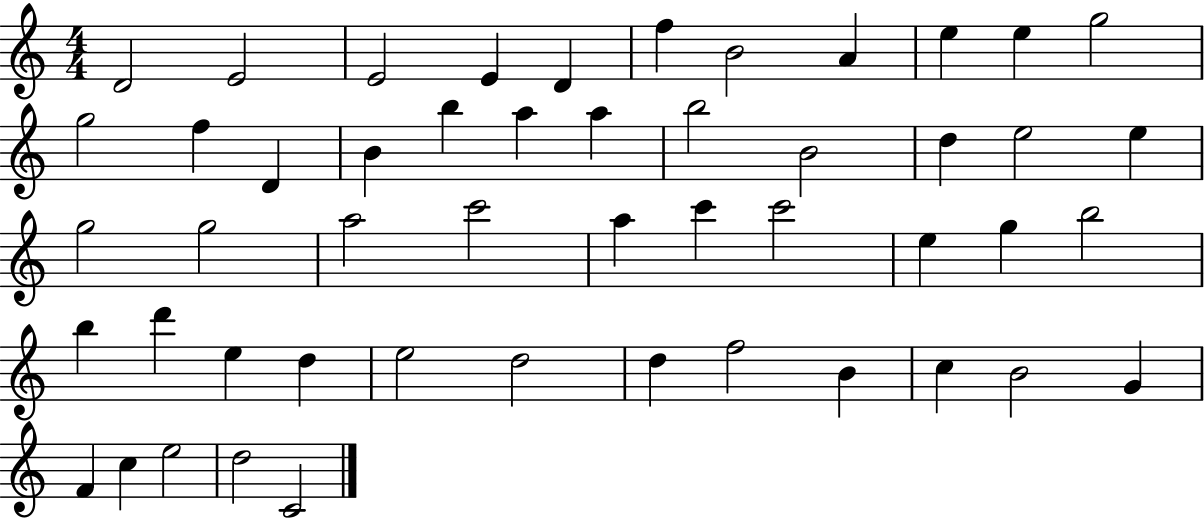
D4/h E4/h E4/h E4/q D4/q F5/q B4/h A4/q E5/q E5/q G5/h G5/h F5/q D4/q B4/q B5/q A5/q A5/q B5/h B4/h D5/q E5/h E5/q G5/h G5/h A5/h C6/h A5/q C6/q C6/h E5/q G5/q B5/h B5/q D6/q E5/q D5/q E5/h D5/h D5/q F5/h B4/q C5/q B4/h G4/q F4/q C5/q E5/h D5/h C4/h